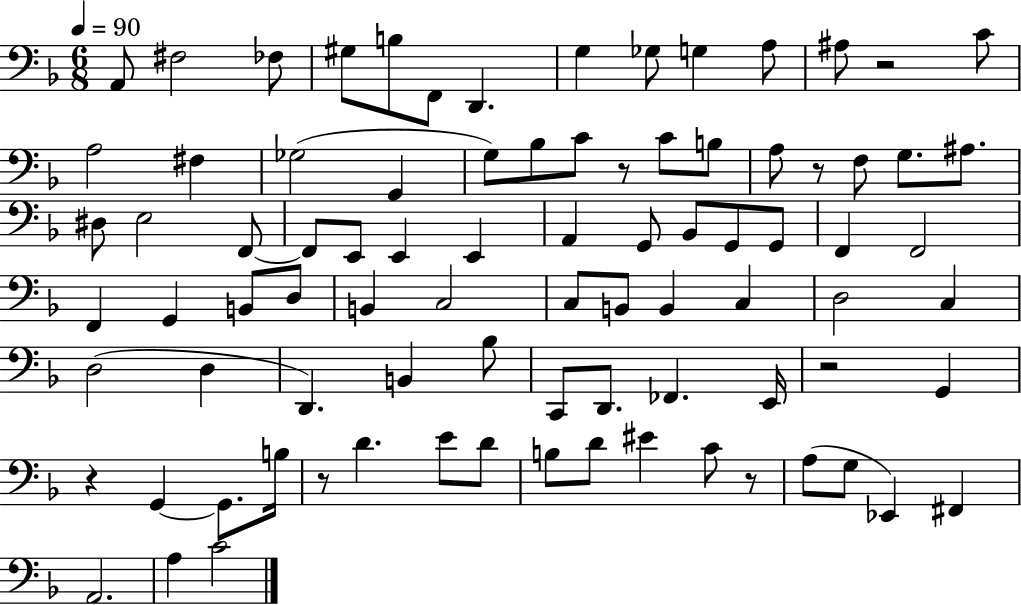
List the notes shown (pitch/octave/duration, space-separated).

A2/e F#3/h Fb3/e G#3/e B3/e F2/e D2/q. G3/q Gb3/e G3/q A3/e A#3/e R/h C4/e A3/h F#3/q Gb3/h G2/q G3/e Bb3/e C4/e R/e C4/e B3/e A3/e R/e F3/e G3/e. A#3/e. D#3/e E3/h F2/e F2/e E2/e E2/q E2/q A2/q G2/e Bb2/e G2/e G2/e F2/q F2/h F2/q G2/q B2/e D3/e B2/q C3/h C3/e B2/e B2/q C3/q D3/h C3/q D3/h D3/q D2/q. B2/q Bb3/e C2/e D2/e. Fb2/q. E2/s R/h G2/q R/q G2/q G2/e. B3/s R/e D4/q. E4/e D4/e B3/e D4/e E#4/q C4/e R/e A3/e G3/e Eb2/q F#2/q A2/h. A3/q C4/h